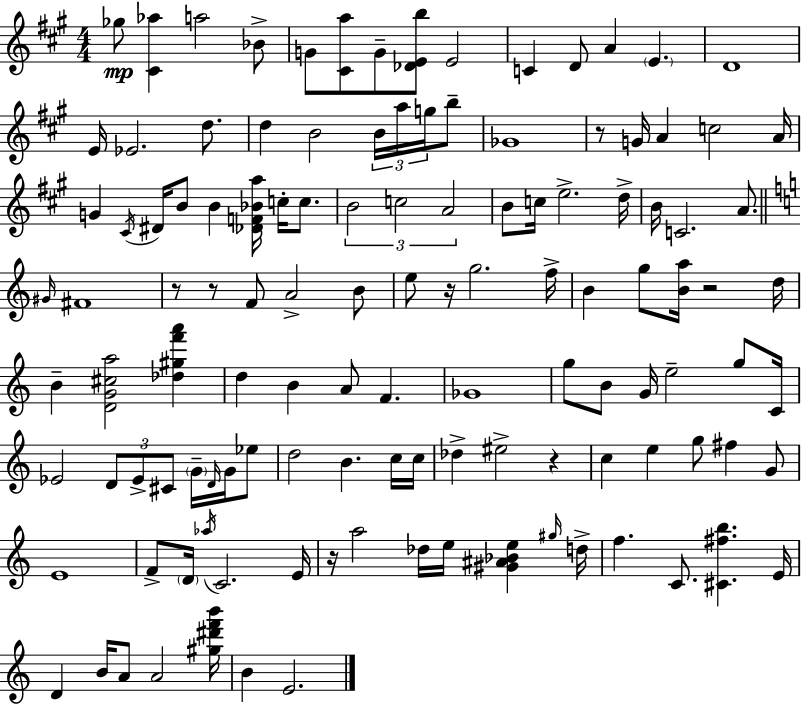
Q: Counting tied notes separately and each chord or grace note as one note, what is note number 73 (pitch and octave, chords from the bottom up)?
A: Eb4